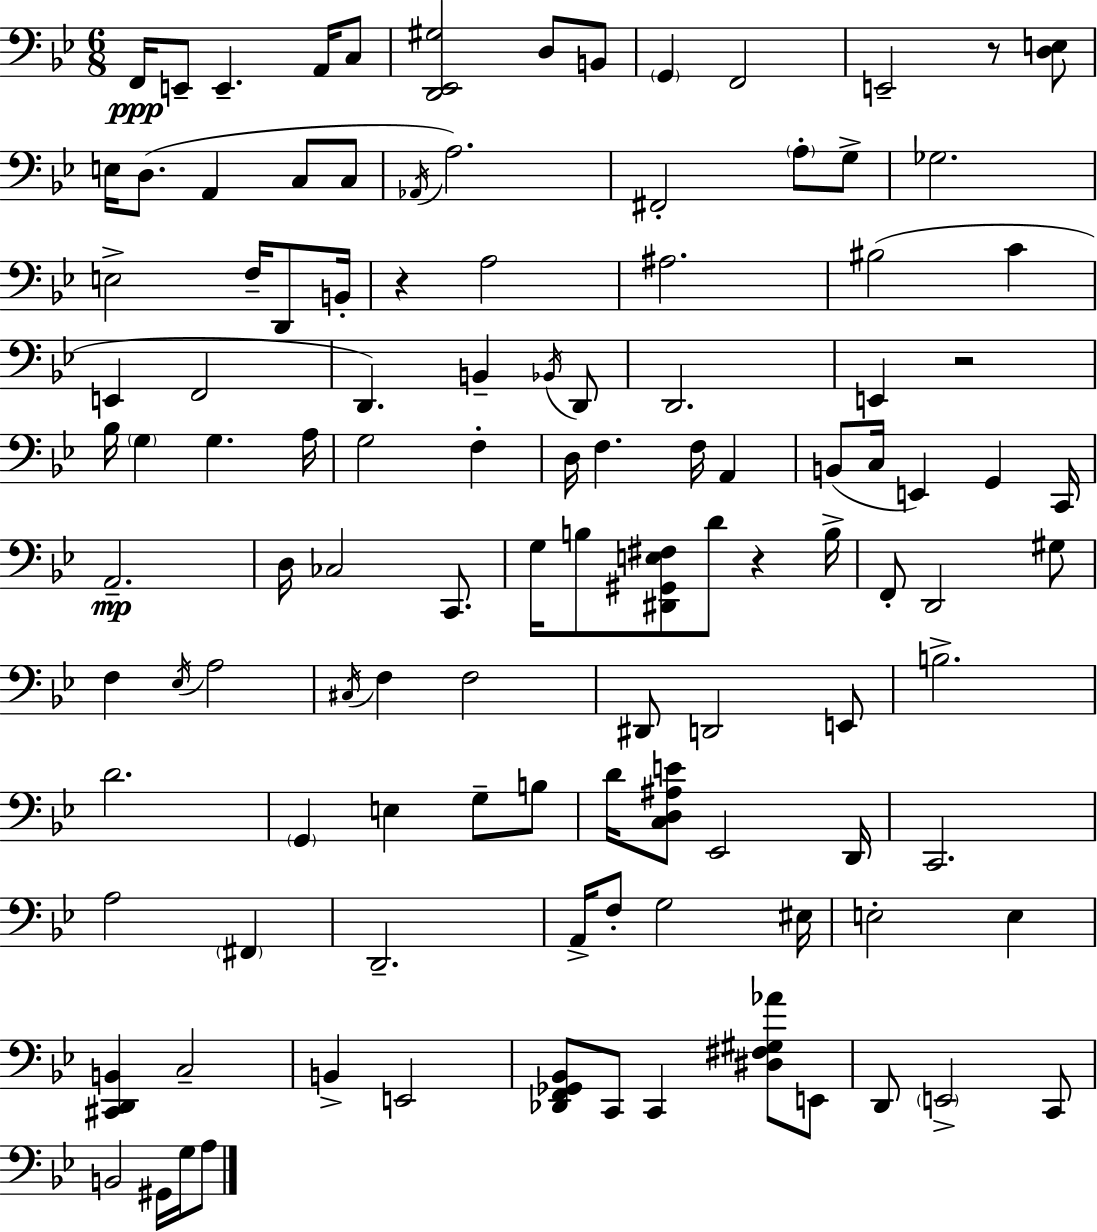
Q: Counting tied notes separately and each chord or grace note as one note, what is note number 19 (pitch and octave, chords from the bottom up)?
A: A3